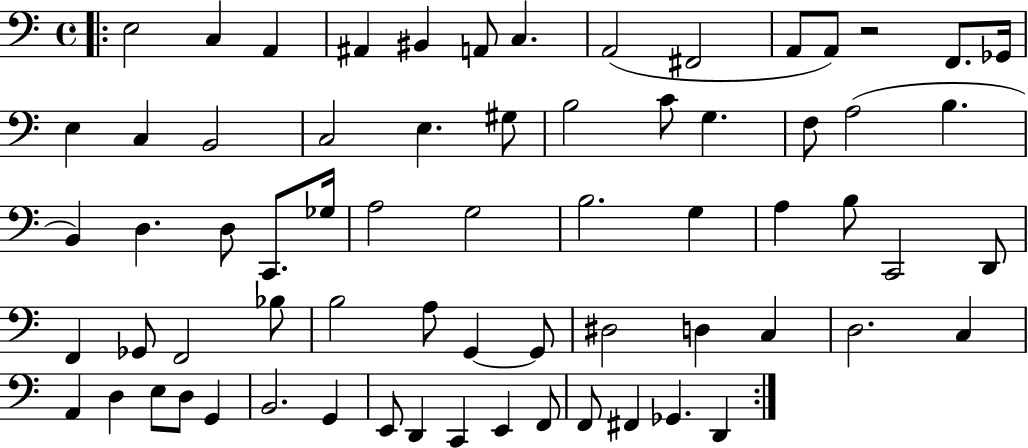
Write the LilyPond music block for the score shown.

{
  \clef bass
  \time 4/4
  \defaultTimeSignature
  \key c \major
  \repeat volta 2 { \bar ".|:" e2 c4 a,4 | ais,4 bis,4 a,8 c4. | a,2( fis,2 | a,8 a,8) r2 f,8. ges,16 | \break e4 c4 b,2 | c2 e4. gis8 | b2 c'8 g4. | f8 a2( b4. | \break b,4) d4. d8 c,8. ges16 | a2 g2 | b2. g4 | a4 b8 c,2 d,8 | \break f,4 ges,8 f,2 bes8 | b2 a8 g,4~ g,8 | dis2 d4 c4 | d2. c4 | \break a,4 d4 e8 d8 g,4 | b,2. g,4 | e,8 d,4 c,4 e,4 f,8 | f,8 fis,4 ges,4. d,4 | \break }
}